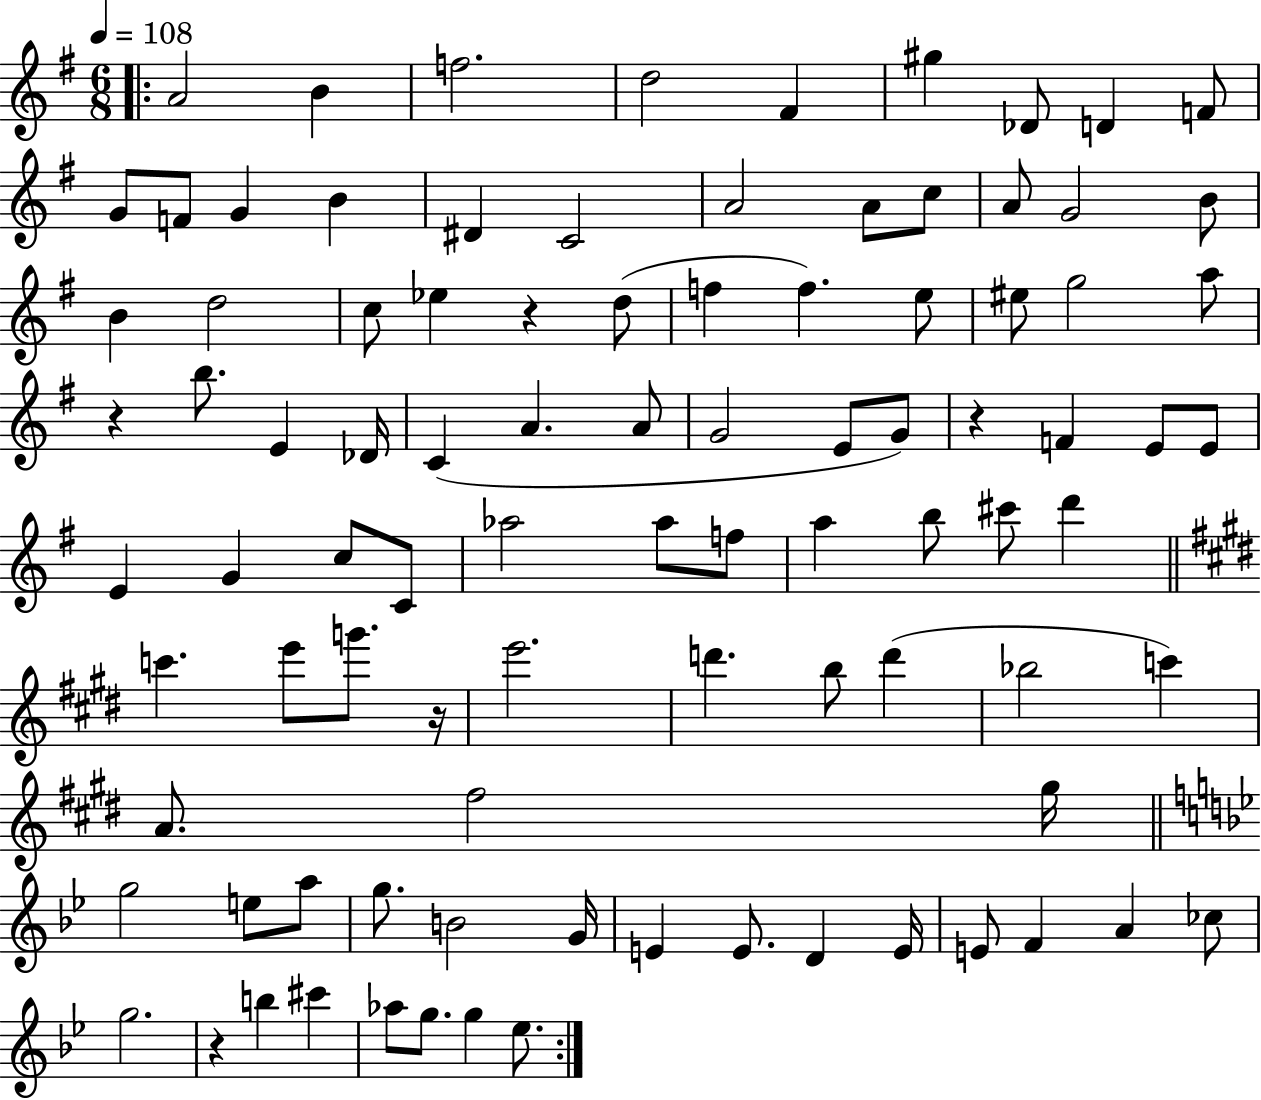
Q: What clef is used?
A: treble